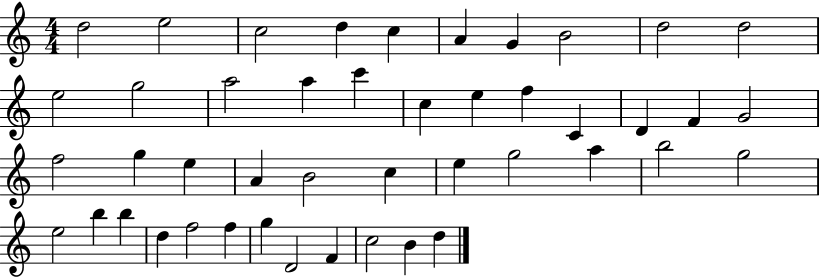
X:1
T:
M:4/4
L:1/8
K:C
d4 e4 | c4 d2 c2 | A2 G2 B4 | d4 d4 |
e4 g4 | a4 a2 c'2 | c2 e2 f2 C2 | D2 F2 G4 |
f4 g2 e2 | A2 B4 c2 | e2 g4 a2 | b4 g4 |
e4 b2 b2 | d2 f4 f2 | g2 D4 F2 | c4 B2 d2 |]